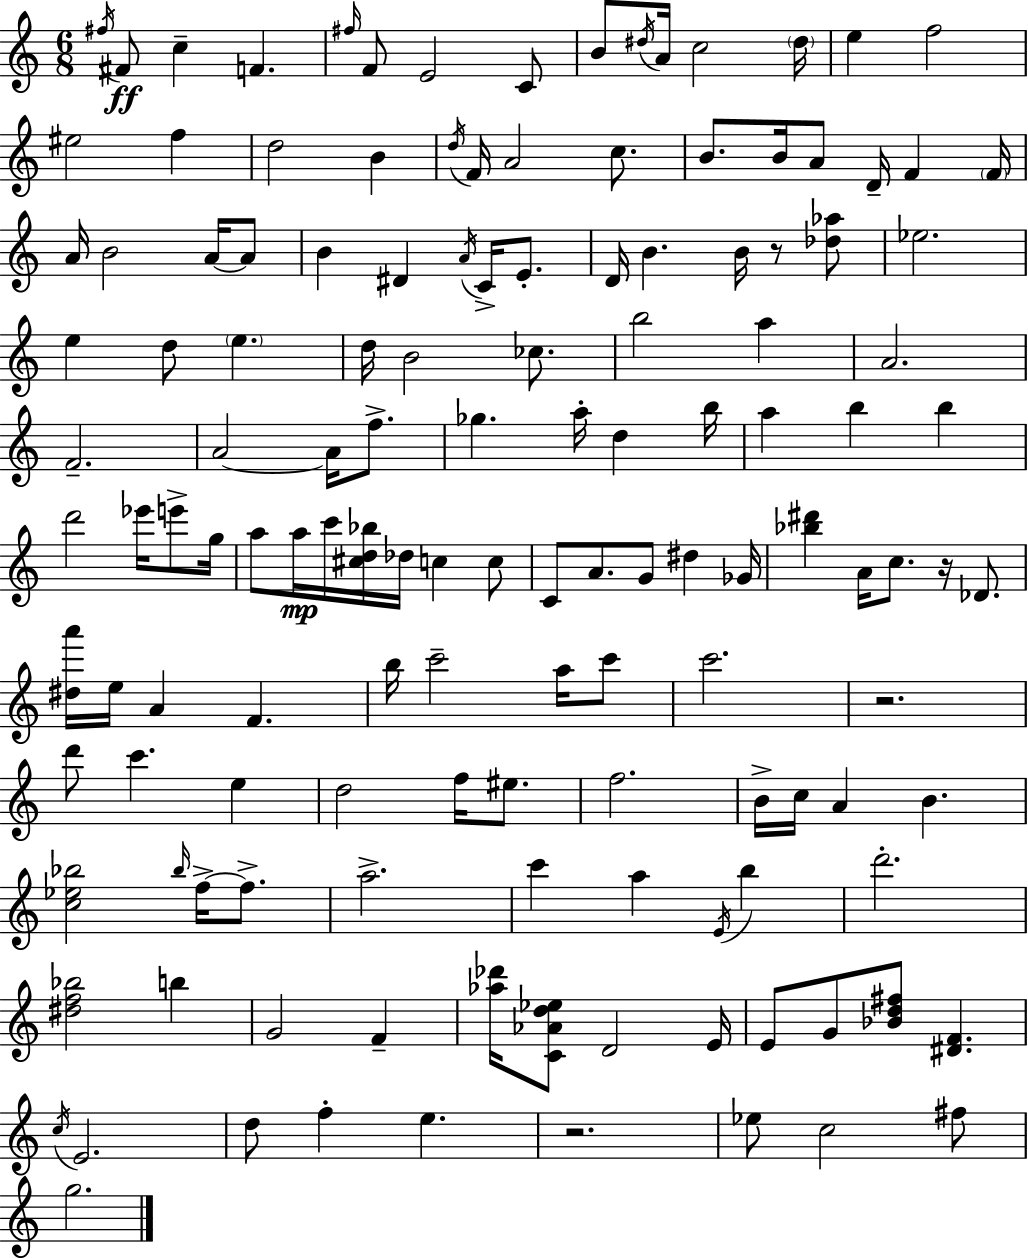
{
  \clef treble
  \numericTimeSignature
  \time 6/8
  \key a \minor
  \acciaccatura { fis''16 }\ff fis'8 c''4-- f'4. | \grace { fis''16 } f'8 e'2 c'8 | b'8 \acciaccatura { dis''16 } a'16 c''2 \parenthesize dis''16 | e''4 f''2 | \break eis''2 f''4 | d''2 b'4 | \acciaccatura { d''16 } f'16 a'2 c''8. | b'8. b'16 a'8 d'16-- f'4 \parenthesize f'16 | \break a'16 b'2 a'16~ a'8 | b'4 dis'4 \acciaccatura { a'16 } c'16-> e'8.-. | d'16 b'4. b'16 r8 <des'' aes''>8 | ees''2. | \break e''4 d''8 \parenthesize e''4. | d''16 b'2 ces''8. | b''2 a''4 | a'2. | \break f'2.-- | a'2~ a'16 f''8.-> | ges''4. a''16-. d''4 b''16 | a''4 b''4 b''4 | \break d'''2 ees'''16 e'''8-> g''16 | a''8 a''16\mp c'''16 <cis'' d'' bes''>16 des''16 c''4 c''8 | c'8 a'8. g'8 dis''4 ges'16 | <bes'' dis'''>4 a'16 c''8. r16 des'8. | \break <dis'' a'''>16 e''16 a'4 f'4. | b''16 c'''2-- a''16 c'''8 | c'''2. | r2. | \break d'''8 c'''4. e''4 | d''2 f''16 eis''8. | f''2. | b'16-> c''16 a'4 b'4. | \break <c'' ees'' bes''>2 \grace { bes''16 } f''16->~ f''8.-> | a''2.-> | c'''4 a''4 \acciaccatura { e'16 } b''4 | d'''2.-. | \break <dis'' f'' bes''>2 b''4 | g'2 f'4-- | <aes'' des'''>16 <c' aes' d'' ees''>8 d'2 e'16 | e'8 g'8 <bes' d'' fis''>8 <dis' f'>4. | \break \acciaccatura { c''16 } e'2. | d''8 f''4-. e''4. | r2. | ees''8 c''2 fis''8 | \break g''2. | \bar "|."
}